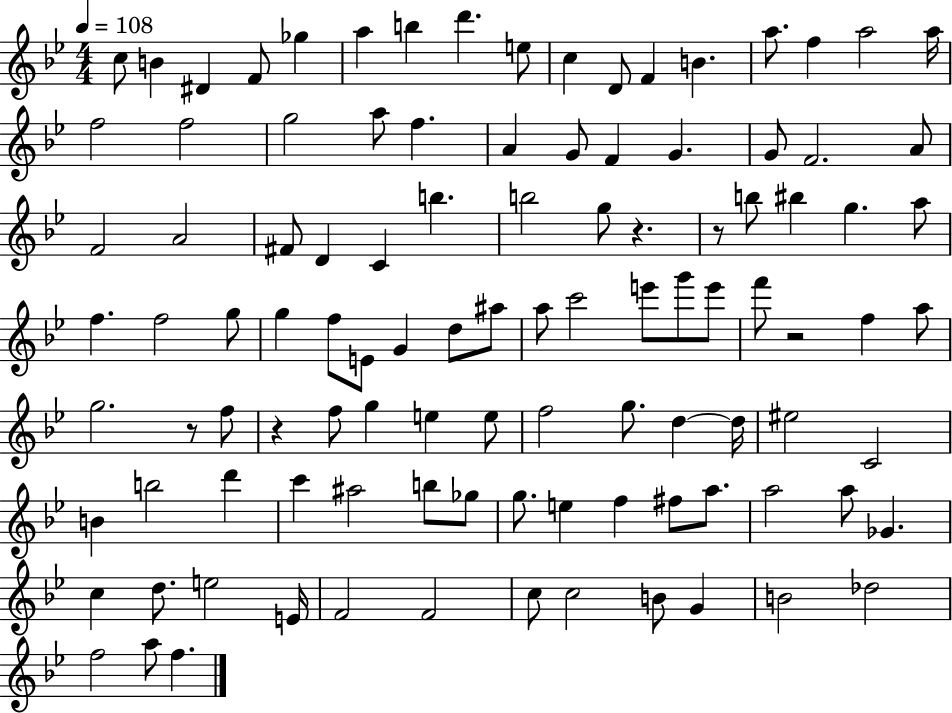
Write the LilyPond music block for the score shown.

{
  \clef treble
  \numericTimeSignature
  \time 4/4
  \key bes \major
  \tempo 4 = 108
  c''8 b'4 dis'4 f'8 ges''4 | a''4 b''4 d'''4. e''8 | c''4 d'8 f'4 b'4. | a''8. f''4 a''2 a''16 | \break f''2 f''2 | g''2 a''8 f''4. | a'4 g'8 f'4 g'4. | g'8 f'2. a'8 | \break f'2 a'2 | fis'8 d'4 c'4 b''4. | b''2 g''8 r4. | r8 b''8 bis''4 g''4. a''8 | \break f''4. f''2 g''8 | g''4 f''8 e'8 g'4 d''8 ais''8 | a''8 c'''2 e'''8 g'''8 e'''8 | f'''8 r2 f''4 a''8 | \break g''2. r8 f''8 | r4 f''8 g''4 e''4 e''8 | f''2 g''8. d''4~ d''16 | eis''2 c'2 | \break b'4 b''2 d'''4 | c'''4 ais''2 b''8 ges''8 | g''8. e''4 f''4 fis''8 a''8. | a''2 a''8 ges'4. | \break c''4 d''8. e''2 e'16 | f'2 f'2 | c''8 c''2 b'8 g'4 | b'2 des''2 | \break f''2 a''8 f''4. | \bar "|."
}